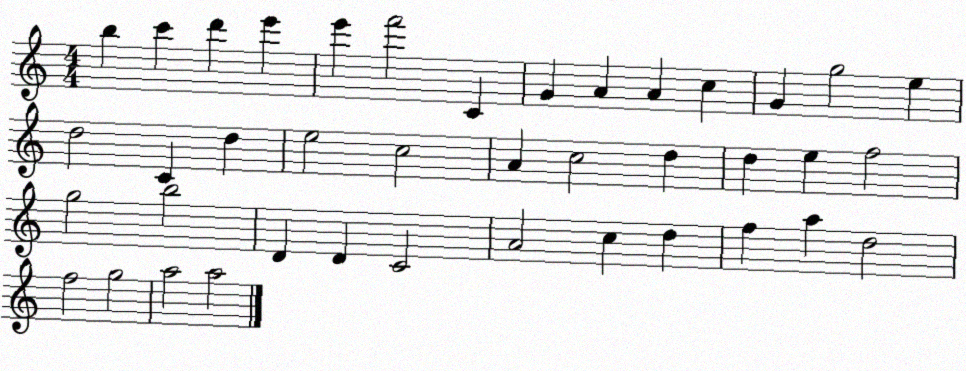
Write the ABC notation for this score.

X:1
T:
M:4/4
L:1/8
K:C
b2 c'2 d'2 e'2 | e'2 f'4 C2 | G2 A2 A2 c2 | G2 g4 e2 |
d4 C2 d2 | e4 c4 | A2 c4 d2 | d2 e2 f4 |
g4 b4 | D2 D2 C4 | A4 c2 d2 | f2 a2 d4 |
f4 g4 | a4 a4 |]